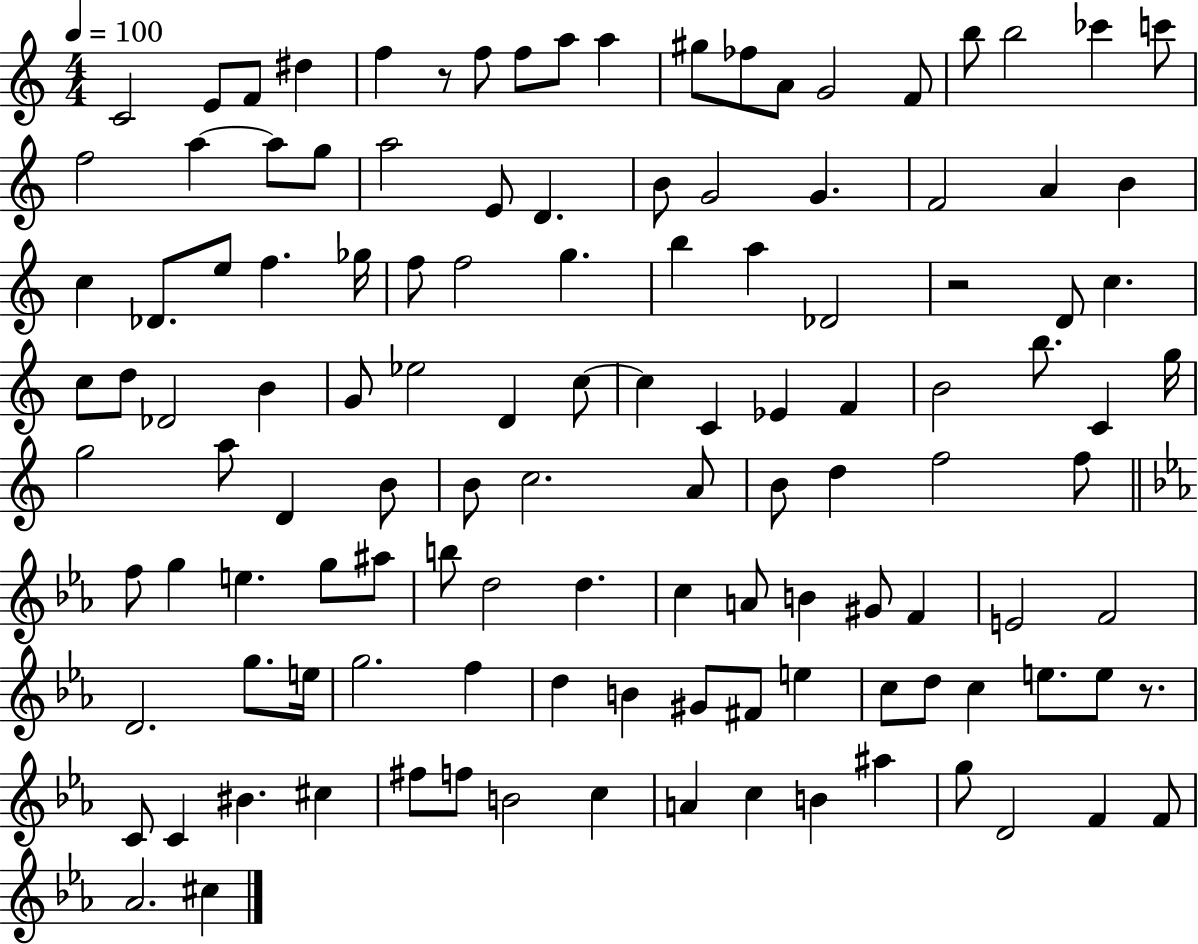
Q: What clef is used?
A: treble